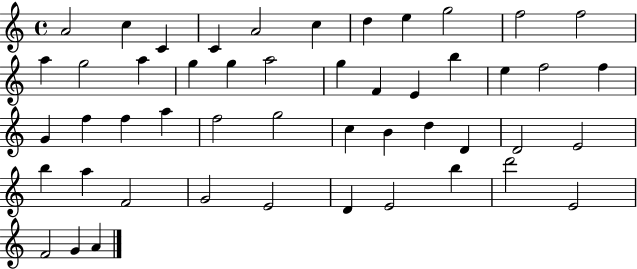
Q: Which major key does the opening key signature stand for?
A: C major